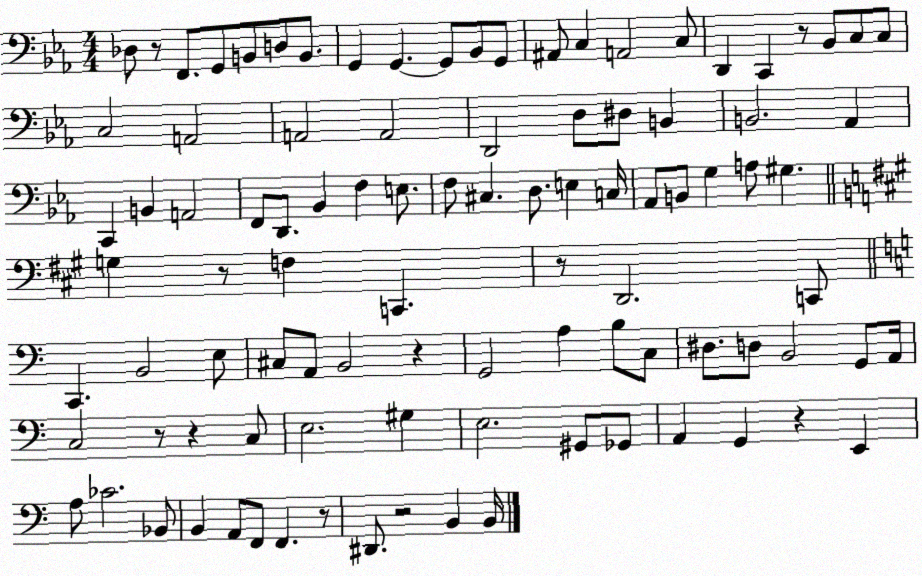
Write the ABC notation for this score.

X:1
T:
M:4/4
L:1/8
K:Eb clef=bass
_D, z F,,3/2 G,, =B,, =D, =B,,3/2 | G,,2 G,,3- G,, B,, G,, | ^A,, C,2 =A,,4 C, | D,,2 C,,2 z B,, C, C, |
C,4 =A,,4 | =A,,4 =A,,4 | D,,4 D, ^D, =B,,2 | =B,,6 A,,2 |
C,,2 =B,,2 =A,,4 | F,, D,,3/2 B,,2 F,2 =E,3/2 | F, ^C,3 D,3/2 =E,2 =C,/2 | A,, =B,, G,2 =A, ^G,3 ||
K:A clef=bass
=G,2 z =F,2 =C,,3 | z D,,6 =C,, ||
K:C clef=bass
C,,3 B,,4 E, | ^C, A,, B,,4 z2 | G,,4 A,2 B, C, | ^D,3/2 =D, B,,4 G,, A,,/2 |
C,4 z z2 C, | E,6 ^G,2 | E,6 ^G,, _G,, | A,,2 G,,2 z2 E,,2 |
A, _C6 _B,, | B,,2 A,, F,, F,,3 z | ^D,,3/2 z4 B,,2 B,,/2 |]